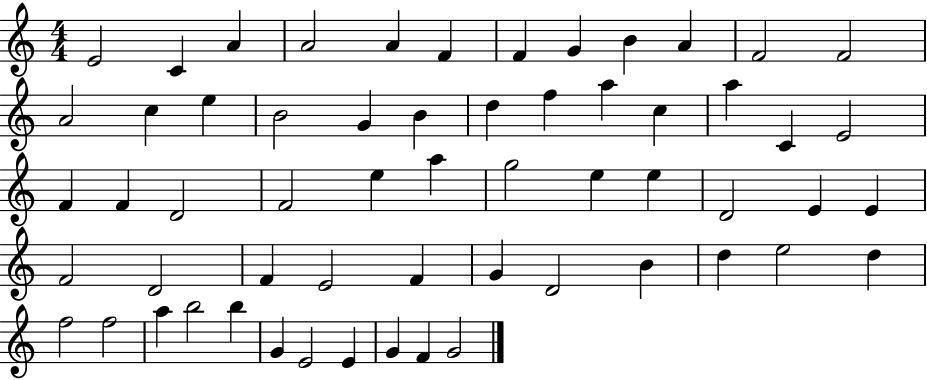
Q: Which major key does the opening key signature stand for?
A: C major